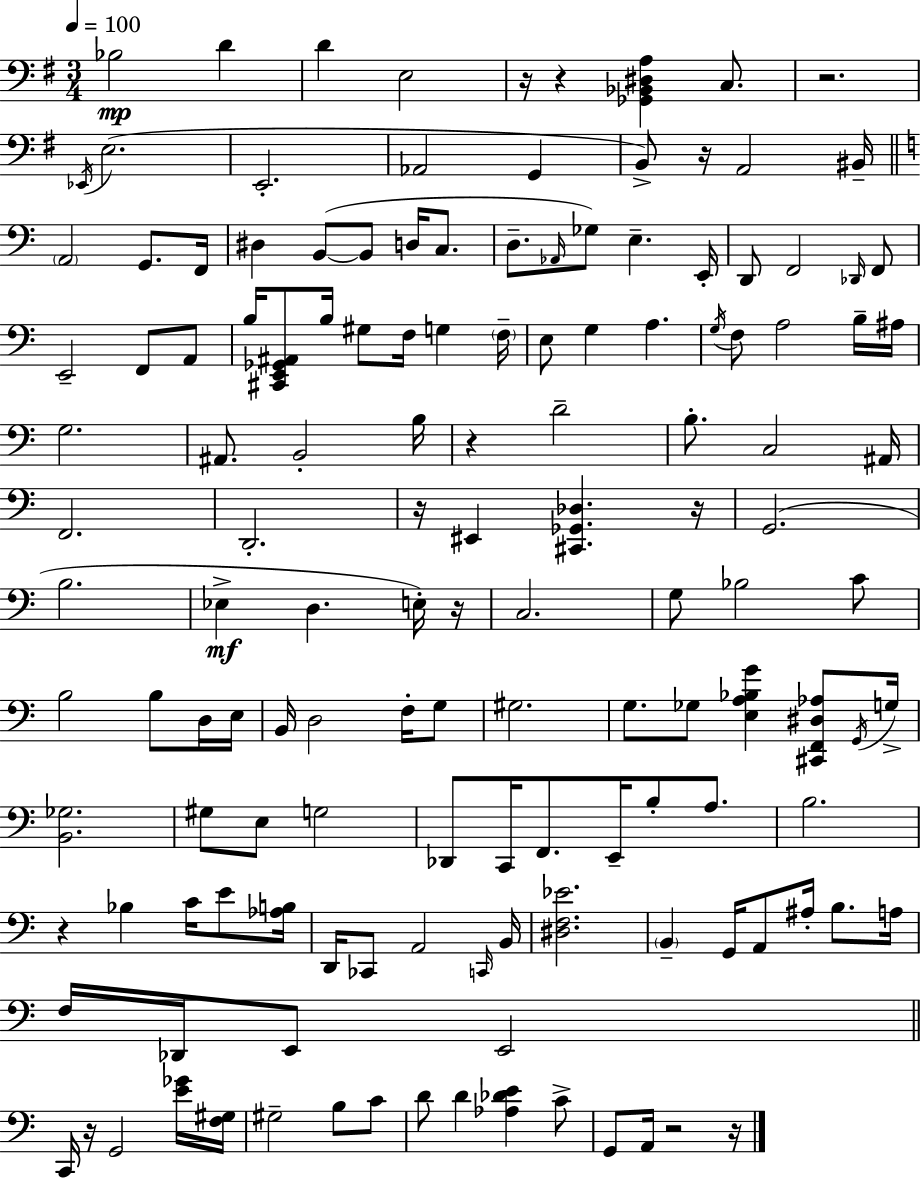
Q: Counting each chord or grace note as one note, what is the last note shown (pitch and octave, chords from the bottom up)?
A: A2